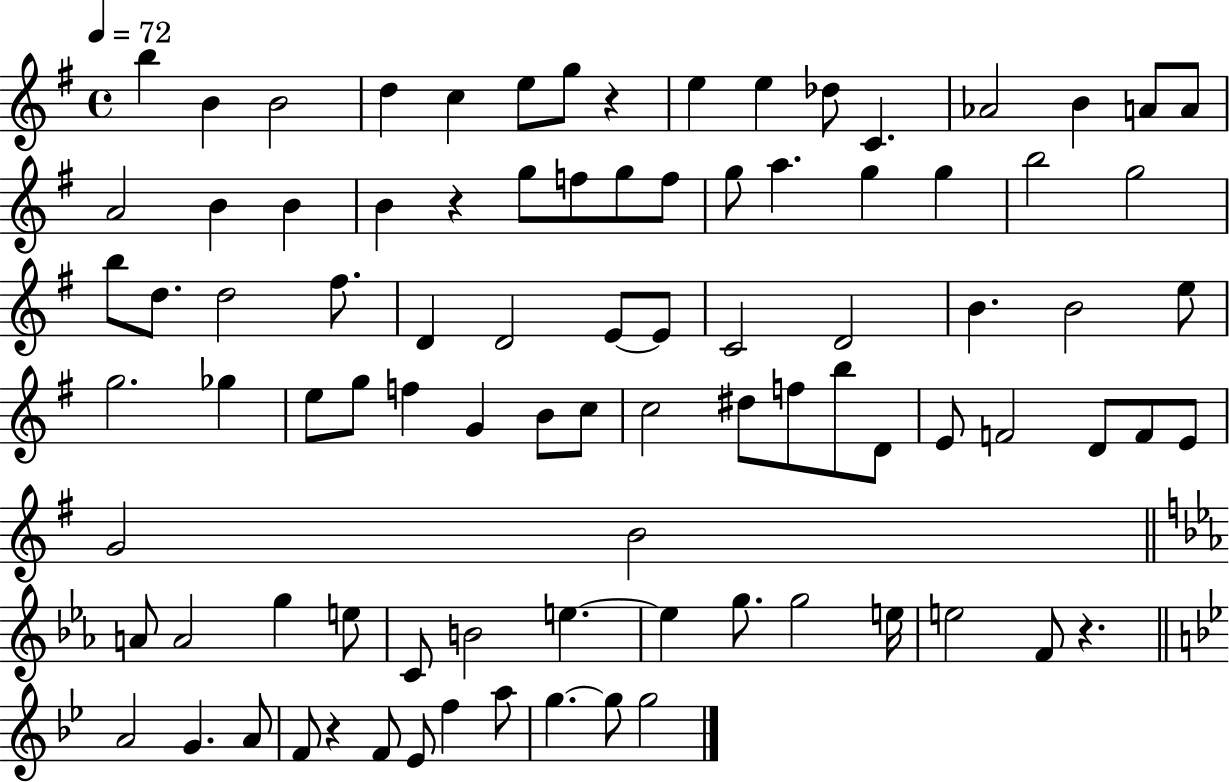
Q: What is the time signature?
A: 4/4